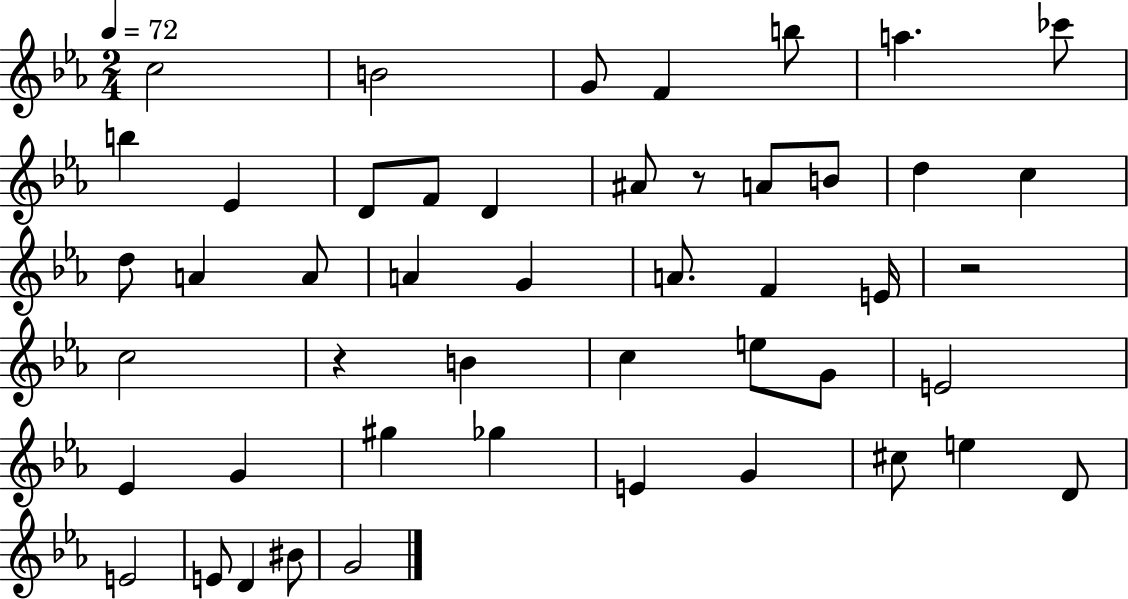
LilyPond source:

{
  \clef treble
  \numericTimeSignature
  \time 2/4
  \key ees \major
  \tempo 4 = 72
  c''2 | b'2 | g'8 f'4 b''8 | a''4. ces'''8 | \break b''4 ees'4 | d'8 f'8 d'4 | ais'8 r8 a'8 b'8 | d''4 c''4 | \break d''8 a'4 a'8 | a'4 g'4 | a'8. f'4 e'16 | r2 | \break c''2 | r4 b'4 | c''4 e''8 g'8 | e'2 | \break ees'4 g'4 | gis''4 ges''4 | e'4 g'4 | cis''8 e''4 d'8 | \break e'2 | e'8 d'4 bis'8 | g'2 | \bar "|."
}